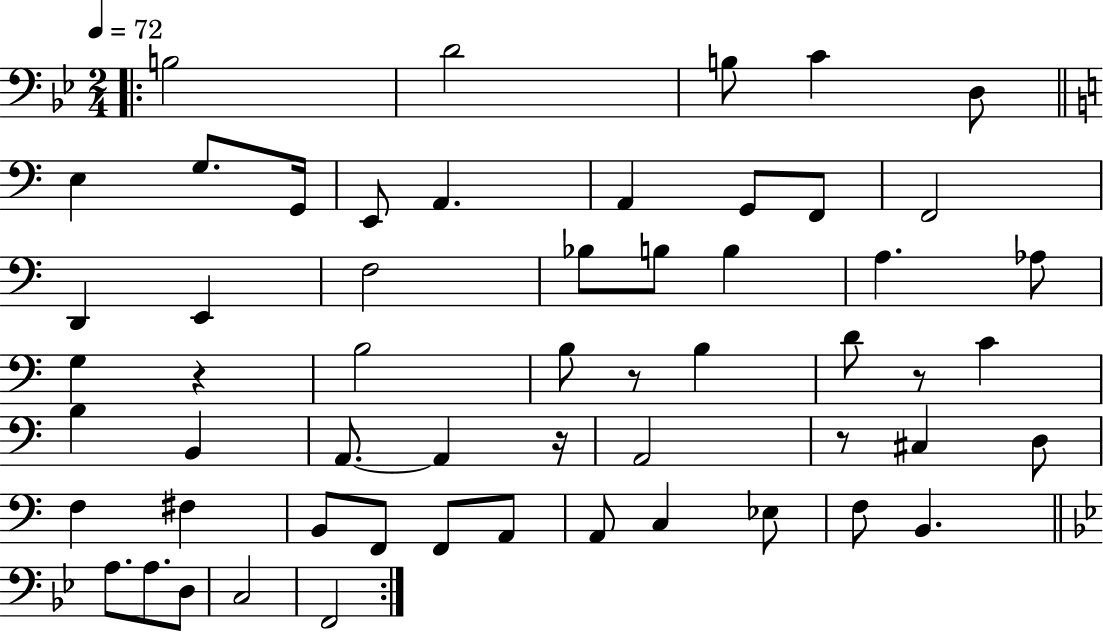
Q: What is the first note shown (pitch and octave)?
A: B3